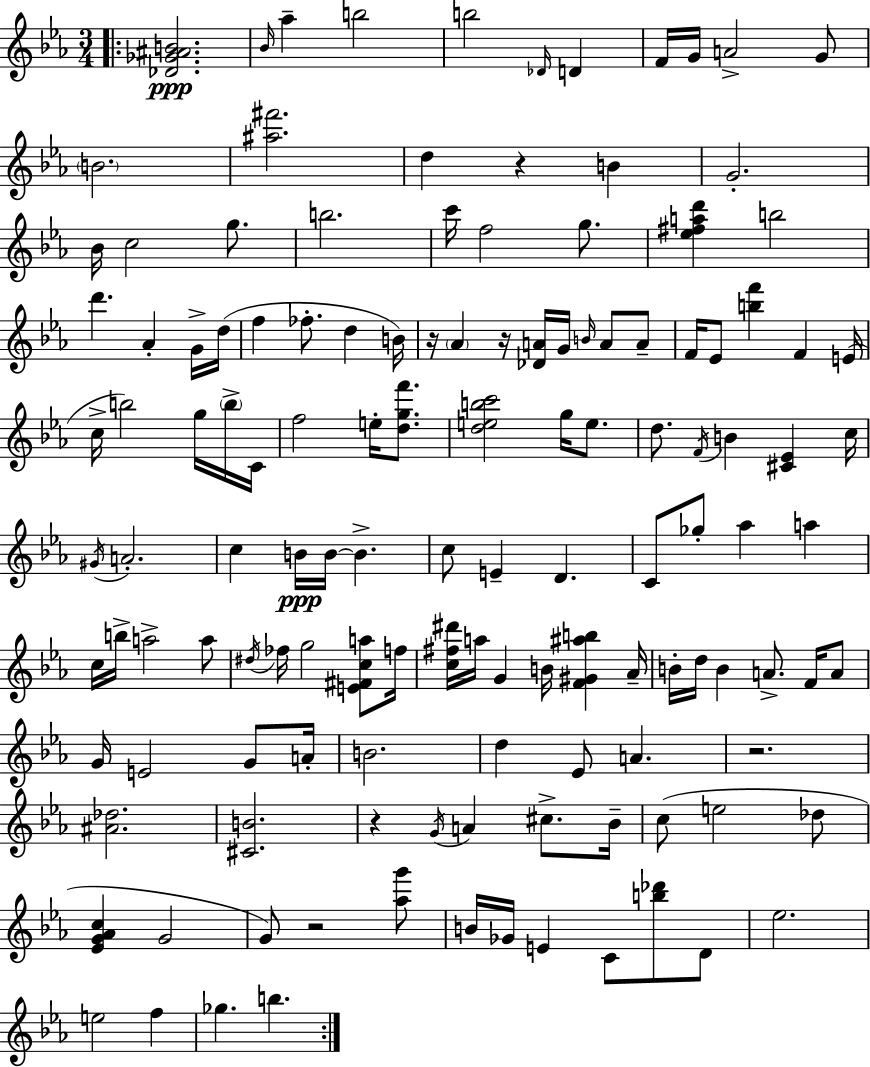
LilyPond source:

{
  \clef treble
  \numericTimeSignature
  \time 3/4
  \key ees \major
  \repeat volta 2 { \bar ".|:" <des' ges' ais' b'>2.\ppp | \grace { bes'16 } aes''4-- b''2 | b''2 \grace { des'16 } d'4 | f'16 g'16 a'2-> g'8 | \break \parenthesize b'2. | <ais'' fis'''>2. | d''4 r4 b'4 | g'2.-. | \break bes'16 c''2 g''8. | b''2. | c'''16 f''2 g''8. | <ees'' fis'' a'' d'''>4 b''2 | \break d'''4. aes'4-. g'16-> d''16( | f''4 fes''8.-. d''4 b'16) | r16 \parenthesize aes'4 r16 <des' a'>16 g'16 \grace { b'16 } a'8 a'8-- | f'16 ees'8 <b'' f'''>4 f'4 e'16( | \break c''16-> b''2) g''16 \parenthesize b''16-> c'16 | f''2 e''16-. <d'' g'' f'''>8. | <d'' e'' b'' c'''>2 g''16 e''8. | d''8. \acciaccatura { f'16 } b'4 <cis' ees'>4 c''16 | \break \acciaccatura { gis'16 } a'2.-. | c''4 b'16\ppp b'16~ b'4.-> | c''8 e'4-- d'4. | c'8 ges''8-. aes''4 a''4 | \break c''16 b''16-> a''2-> a''8 | \acciaccatura { dis''16 } fes''16 g''2 <e' fis' c'' a''>8 f''16 | <c'' fis'' dis'''>16 a''16 g'4 b'16 <f' gis' ais'' b''>4 aes'16-- | b'16-. d''16 b'4 a'8.-> f'16 a'8 | \break g'16 e'2 g'8 a'16-. | b'2. | d''4 ees'8 a'4. | r2. | \break <ais' des''>2. | <cis' b'>2. | r4 \acciaccatura { g'16 } a'4 cis''8.-> bes'16-- | c''8( e''2 des''8 | \break <ees' g' aes' c''>4 g'2 | g'8) r2 <aes'' g'''>8 | b'16 ges'16 e'4 c'8 <b'' des'''>8 d'8 | ees''2. | \break e''2 f''4 | ges''4. b''4. | }
}